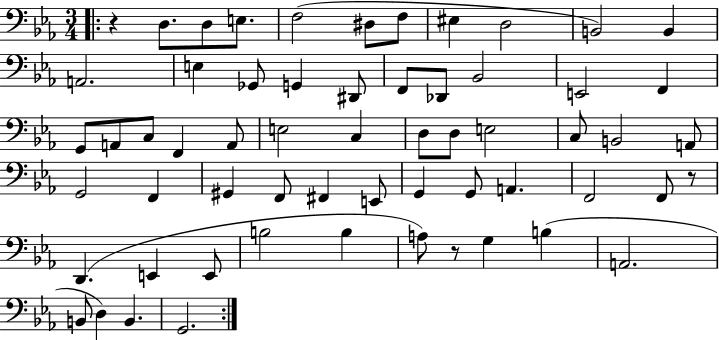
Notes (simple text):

R/q D3/e. D3/e E3/e. F3/h D#3/e F3/e E#3/q D3/h B2/h B2/q A2/h. E3/q Gb2/e G2/q D#2/e F2/e Db2/e Bb2/h E2/h F2/q G2/e A2/e C3/e F2/q A2/e E3/h C3/q D3/e D3/e E3/h C3/e B2/h A2/e G2/h F2/q G#2/q F2/e F#2/q E2/e G2/q G2/e A2/q. F2/h F2/e R/e D2/q. E2/q E2/e B3/h B3/q A3/e R/e G3/q B3/q A2/h. B2/e D3/q B2/q. G2/h.